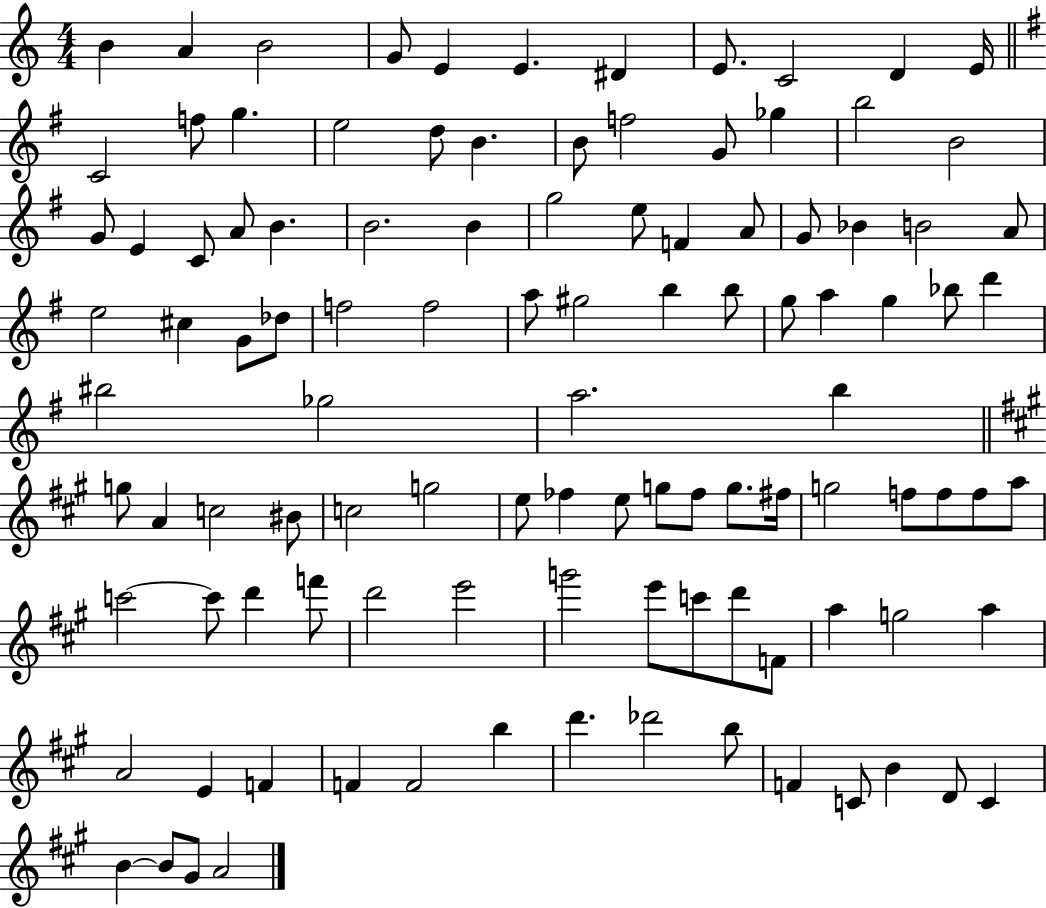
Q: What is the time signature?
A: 4/4